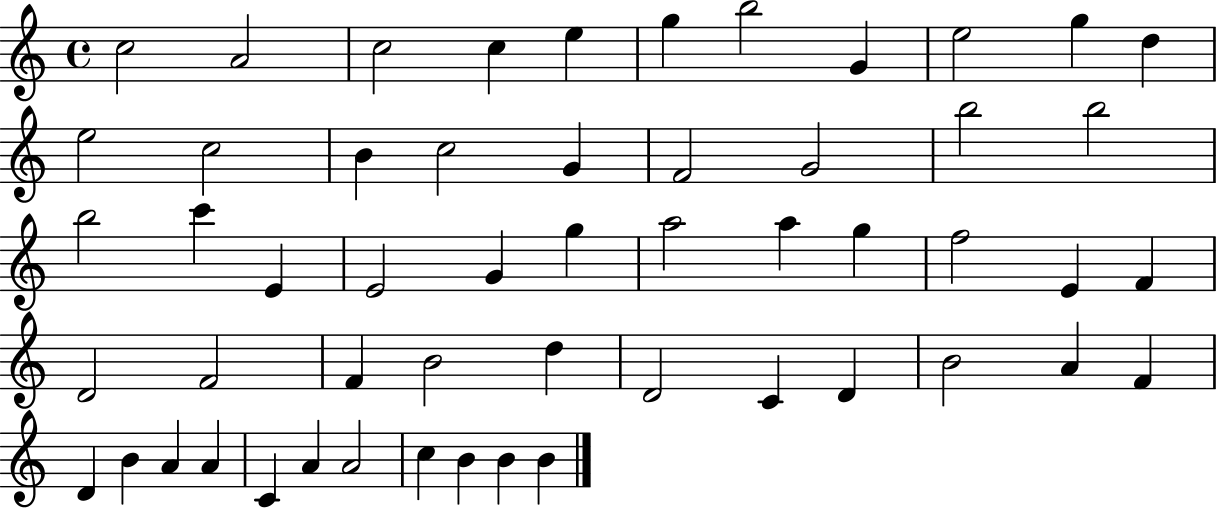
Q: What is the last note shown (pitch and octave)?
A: B4